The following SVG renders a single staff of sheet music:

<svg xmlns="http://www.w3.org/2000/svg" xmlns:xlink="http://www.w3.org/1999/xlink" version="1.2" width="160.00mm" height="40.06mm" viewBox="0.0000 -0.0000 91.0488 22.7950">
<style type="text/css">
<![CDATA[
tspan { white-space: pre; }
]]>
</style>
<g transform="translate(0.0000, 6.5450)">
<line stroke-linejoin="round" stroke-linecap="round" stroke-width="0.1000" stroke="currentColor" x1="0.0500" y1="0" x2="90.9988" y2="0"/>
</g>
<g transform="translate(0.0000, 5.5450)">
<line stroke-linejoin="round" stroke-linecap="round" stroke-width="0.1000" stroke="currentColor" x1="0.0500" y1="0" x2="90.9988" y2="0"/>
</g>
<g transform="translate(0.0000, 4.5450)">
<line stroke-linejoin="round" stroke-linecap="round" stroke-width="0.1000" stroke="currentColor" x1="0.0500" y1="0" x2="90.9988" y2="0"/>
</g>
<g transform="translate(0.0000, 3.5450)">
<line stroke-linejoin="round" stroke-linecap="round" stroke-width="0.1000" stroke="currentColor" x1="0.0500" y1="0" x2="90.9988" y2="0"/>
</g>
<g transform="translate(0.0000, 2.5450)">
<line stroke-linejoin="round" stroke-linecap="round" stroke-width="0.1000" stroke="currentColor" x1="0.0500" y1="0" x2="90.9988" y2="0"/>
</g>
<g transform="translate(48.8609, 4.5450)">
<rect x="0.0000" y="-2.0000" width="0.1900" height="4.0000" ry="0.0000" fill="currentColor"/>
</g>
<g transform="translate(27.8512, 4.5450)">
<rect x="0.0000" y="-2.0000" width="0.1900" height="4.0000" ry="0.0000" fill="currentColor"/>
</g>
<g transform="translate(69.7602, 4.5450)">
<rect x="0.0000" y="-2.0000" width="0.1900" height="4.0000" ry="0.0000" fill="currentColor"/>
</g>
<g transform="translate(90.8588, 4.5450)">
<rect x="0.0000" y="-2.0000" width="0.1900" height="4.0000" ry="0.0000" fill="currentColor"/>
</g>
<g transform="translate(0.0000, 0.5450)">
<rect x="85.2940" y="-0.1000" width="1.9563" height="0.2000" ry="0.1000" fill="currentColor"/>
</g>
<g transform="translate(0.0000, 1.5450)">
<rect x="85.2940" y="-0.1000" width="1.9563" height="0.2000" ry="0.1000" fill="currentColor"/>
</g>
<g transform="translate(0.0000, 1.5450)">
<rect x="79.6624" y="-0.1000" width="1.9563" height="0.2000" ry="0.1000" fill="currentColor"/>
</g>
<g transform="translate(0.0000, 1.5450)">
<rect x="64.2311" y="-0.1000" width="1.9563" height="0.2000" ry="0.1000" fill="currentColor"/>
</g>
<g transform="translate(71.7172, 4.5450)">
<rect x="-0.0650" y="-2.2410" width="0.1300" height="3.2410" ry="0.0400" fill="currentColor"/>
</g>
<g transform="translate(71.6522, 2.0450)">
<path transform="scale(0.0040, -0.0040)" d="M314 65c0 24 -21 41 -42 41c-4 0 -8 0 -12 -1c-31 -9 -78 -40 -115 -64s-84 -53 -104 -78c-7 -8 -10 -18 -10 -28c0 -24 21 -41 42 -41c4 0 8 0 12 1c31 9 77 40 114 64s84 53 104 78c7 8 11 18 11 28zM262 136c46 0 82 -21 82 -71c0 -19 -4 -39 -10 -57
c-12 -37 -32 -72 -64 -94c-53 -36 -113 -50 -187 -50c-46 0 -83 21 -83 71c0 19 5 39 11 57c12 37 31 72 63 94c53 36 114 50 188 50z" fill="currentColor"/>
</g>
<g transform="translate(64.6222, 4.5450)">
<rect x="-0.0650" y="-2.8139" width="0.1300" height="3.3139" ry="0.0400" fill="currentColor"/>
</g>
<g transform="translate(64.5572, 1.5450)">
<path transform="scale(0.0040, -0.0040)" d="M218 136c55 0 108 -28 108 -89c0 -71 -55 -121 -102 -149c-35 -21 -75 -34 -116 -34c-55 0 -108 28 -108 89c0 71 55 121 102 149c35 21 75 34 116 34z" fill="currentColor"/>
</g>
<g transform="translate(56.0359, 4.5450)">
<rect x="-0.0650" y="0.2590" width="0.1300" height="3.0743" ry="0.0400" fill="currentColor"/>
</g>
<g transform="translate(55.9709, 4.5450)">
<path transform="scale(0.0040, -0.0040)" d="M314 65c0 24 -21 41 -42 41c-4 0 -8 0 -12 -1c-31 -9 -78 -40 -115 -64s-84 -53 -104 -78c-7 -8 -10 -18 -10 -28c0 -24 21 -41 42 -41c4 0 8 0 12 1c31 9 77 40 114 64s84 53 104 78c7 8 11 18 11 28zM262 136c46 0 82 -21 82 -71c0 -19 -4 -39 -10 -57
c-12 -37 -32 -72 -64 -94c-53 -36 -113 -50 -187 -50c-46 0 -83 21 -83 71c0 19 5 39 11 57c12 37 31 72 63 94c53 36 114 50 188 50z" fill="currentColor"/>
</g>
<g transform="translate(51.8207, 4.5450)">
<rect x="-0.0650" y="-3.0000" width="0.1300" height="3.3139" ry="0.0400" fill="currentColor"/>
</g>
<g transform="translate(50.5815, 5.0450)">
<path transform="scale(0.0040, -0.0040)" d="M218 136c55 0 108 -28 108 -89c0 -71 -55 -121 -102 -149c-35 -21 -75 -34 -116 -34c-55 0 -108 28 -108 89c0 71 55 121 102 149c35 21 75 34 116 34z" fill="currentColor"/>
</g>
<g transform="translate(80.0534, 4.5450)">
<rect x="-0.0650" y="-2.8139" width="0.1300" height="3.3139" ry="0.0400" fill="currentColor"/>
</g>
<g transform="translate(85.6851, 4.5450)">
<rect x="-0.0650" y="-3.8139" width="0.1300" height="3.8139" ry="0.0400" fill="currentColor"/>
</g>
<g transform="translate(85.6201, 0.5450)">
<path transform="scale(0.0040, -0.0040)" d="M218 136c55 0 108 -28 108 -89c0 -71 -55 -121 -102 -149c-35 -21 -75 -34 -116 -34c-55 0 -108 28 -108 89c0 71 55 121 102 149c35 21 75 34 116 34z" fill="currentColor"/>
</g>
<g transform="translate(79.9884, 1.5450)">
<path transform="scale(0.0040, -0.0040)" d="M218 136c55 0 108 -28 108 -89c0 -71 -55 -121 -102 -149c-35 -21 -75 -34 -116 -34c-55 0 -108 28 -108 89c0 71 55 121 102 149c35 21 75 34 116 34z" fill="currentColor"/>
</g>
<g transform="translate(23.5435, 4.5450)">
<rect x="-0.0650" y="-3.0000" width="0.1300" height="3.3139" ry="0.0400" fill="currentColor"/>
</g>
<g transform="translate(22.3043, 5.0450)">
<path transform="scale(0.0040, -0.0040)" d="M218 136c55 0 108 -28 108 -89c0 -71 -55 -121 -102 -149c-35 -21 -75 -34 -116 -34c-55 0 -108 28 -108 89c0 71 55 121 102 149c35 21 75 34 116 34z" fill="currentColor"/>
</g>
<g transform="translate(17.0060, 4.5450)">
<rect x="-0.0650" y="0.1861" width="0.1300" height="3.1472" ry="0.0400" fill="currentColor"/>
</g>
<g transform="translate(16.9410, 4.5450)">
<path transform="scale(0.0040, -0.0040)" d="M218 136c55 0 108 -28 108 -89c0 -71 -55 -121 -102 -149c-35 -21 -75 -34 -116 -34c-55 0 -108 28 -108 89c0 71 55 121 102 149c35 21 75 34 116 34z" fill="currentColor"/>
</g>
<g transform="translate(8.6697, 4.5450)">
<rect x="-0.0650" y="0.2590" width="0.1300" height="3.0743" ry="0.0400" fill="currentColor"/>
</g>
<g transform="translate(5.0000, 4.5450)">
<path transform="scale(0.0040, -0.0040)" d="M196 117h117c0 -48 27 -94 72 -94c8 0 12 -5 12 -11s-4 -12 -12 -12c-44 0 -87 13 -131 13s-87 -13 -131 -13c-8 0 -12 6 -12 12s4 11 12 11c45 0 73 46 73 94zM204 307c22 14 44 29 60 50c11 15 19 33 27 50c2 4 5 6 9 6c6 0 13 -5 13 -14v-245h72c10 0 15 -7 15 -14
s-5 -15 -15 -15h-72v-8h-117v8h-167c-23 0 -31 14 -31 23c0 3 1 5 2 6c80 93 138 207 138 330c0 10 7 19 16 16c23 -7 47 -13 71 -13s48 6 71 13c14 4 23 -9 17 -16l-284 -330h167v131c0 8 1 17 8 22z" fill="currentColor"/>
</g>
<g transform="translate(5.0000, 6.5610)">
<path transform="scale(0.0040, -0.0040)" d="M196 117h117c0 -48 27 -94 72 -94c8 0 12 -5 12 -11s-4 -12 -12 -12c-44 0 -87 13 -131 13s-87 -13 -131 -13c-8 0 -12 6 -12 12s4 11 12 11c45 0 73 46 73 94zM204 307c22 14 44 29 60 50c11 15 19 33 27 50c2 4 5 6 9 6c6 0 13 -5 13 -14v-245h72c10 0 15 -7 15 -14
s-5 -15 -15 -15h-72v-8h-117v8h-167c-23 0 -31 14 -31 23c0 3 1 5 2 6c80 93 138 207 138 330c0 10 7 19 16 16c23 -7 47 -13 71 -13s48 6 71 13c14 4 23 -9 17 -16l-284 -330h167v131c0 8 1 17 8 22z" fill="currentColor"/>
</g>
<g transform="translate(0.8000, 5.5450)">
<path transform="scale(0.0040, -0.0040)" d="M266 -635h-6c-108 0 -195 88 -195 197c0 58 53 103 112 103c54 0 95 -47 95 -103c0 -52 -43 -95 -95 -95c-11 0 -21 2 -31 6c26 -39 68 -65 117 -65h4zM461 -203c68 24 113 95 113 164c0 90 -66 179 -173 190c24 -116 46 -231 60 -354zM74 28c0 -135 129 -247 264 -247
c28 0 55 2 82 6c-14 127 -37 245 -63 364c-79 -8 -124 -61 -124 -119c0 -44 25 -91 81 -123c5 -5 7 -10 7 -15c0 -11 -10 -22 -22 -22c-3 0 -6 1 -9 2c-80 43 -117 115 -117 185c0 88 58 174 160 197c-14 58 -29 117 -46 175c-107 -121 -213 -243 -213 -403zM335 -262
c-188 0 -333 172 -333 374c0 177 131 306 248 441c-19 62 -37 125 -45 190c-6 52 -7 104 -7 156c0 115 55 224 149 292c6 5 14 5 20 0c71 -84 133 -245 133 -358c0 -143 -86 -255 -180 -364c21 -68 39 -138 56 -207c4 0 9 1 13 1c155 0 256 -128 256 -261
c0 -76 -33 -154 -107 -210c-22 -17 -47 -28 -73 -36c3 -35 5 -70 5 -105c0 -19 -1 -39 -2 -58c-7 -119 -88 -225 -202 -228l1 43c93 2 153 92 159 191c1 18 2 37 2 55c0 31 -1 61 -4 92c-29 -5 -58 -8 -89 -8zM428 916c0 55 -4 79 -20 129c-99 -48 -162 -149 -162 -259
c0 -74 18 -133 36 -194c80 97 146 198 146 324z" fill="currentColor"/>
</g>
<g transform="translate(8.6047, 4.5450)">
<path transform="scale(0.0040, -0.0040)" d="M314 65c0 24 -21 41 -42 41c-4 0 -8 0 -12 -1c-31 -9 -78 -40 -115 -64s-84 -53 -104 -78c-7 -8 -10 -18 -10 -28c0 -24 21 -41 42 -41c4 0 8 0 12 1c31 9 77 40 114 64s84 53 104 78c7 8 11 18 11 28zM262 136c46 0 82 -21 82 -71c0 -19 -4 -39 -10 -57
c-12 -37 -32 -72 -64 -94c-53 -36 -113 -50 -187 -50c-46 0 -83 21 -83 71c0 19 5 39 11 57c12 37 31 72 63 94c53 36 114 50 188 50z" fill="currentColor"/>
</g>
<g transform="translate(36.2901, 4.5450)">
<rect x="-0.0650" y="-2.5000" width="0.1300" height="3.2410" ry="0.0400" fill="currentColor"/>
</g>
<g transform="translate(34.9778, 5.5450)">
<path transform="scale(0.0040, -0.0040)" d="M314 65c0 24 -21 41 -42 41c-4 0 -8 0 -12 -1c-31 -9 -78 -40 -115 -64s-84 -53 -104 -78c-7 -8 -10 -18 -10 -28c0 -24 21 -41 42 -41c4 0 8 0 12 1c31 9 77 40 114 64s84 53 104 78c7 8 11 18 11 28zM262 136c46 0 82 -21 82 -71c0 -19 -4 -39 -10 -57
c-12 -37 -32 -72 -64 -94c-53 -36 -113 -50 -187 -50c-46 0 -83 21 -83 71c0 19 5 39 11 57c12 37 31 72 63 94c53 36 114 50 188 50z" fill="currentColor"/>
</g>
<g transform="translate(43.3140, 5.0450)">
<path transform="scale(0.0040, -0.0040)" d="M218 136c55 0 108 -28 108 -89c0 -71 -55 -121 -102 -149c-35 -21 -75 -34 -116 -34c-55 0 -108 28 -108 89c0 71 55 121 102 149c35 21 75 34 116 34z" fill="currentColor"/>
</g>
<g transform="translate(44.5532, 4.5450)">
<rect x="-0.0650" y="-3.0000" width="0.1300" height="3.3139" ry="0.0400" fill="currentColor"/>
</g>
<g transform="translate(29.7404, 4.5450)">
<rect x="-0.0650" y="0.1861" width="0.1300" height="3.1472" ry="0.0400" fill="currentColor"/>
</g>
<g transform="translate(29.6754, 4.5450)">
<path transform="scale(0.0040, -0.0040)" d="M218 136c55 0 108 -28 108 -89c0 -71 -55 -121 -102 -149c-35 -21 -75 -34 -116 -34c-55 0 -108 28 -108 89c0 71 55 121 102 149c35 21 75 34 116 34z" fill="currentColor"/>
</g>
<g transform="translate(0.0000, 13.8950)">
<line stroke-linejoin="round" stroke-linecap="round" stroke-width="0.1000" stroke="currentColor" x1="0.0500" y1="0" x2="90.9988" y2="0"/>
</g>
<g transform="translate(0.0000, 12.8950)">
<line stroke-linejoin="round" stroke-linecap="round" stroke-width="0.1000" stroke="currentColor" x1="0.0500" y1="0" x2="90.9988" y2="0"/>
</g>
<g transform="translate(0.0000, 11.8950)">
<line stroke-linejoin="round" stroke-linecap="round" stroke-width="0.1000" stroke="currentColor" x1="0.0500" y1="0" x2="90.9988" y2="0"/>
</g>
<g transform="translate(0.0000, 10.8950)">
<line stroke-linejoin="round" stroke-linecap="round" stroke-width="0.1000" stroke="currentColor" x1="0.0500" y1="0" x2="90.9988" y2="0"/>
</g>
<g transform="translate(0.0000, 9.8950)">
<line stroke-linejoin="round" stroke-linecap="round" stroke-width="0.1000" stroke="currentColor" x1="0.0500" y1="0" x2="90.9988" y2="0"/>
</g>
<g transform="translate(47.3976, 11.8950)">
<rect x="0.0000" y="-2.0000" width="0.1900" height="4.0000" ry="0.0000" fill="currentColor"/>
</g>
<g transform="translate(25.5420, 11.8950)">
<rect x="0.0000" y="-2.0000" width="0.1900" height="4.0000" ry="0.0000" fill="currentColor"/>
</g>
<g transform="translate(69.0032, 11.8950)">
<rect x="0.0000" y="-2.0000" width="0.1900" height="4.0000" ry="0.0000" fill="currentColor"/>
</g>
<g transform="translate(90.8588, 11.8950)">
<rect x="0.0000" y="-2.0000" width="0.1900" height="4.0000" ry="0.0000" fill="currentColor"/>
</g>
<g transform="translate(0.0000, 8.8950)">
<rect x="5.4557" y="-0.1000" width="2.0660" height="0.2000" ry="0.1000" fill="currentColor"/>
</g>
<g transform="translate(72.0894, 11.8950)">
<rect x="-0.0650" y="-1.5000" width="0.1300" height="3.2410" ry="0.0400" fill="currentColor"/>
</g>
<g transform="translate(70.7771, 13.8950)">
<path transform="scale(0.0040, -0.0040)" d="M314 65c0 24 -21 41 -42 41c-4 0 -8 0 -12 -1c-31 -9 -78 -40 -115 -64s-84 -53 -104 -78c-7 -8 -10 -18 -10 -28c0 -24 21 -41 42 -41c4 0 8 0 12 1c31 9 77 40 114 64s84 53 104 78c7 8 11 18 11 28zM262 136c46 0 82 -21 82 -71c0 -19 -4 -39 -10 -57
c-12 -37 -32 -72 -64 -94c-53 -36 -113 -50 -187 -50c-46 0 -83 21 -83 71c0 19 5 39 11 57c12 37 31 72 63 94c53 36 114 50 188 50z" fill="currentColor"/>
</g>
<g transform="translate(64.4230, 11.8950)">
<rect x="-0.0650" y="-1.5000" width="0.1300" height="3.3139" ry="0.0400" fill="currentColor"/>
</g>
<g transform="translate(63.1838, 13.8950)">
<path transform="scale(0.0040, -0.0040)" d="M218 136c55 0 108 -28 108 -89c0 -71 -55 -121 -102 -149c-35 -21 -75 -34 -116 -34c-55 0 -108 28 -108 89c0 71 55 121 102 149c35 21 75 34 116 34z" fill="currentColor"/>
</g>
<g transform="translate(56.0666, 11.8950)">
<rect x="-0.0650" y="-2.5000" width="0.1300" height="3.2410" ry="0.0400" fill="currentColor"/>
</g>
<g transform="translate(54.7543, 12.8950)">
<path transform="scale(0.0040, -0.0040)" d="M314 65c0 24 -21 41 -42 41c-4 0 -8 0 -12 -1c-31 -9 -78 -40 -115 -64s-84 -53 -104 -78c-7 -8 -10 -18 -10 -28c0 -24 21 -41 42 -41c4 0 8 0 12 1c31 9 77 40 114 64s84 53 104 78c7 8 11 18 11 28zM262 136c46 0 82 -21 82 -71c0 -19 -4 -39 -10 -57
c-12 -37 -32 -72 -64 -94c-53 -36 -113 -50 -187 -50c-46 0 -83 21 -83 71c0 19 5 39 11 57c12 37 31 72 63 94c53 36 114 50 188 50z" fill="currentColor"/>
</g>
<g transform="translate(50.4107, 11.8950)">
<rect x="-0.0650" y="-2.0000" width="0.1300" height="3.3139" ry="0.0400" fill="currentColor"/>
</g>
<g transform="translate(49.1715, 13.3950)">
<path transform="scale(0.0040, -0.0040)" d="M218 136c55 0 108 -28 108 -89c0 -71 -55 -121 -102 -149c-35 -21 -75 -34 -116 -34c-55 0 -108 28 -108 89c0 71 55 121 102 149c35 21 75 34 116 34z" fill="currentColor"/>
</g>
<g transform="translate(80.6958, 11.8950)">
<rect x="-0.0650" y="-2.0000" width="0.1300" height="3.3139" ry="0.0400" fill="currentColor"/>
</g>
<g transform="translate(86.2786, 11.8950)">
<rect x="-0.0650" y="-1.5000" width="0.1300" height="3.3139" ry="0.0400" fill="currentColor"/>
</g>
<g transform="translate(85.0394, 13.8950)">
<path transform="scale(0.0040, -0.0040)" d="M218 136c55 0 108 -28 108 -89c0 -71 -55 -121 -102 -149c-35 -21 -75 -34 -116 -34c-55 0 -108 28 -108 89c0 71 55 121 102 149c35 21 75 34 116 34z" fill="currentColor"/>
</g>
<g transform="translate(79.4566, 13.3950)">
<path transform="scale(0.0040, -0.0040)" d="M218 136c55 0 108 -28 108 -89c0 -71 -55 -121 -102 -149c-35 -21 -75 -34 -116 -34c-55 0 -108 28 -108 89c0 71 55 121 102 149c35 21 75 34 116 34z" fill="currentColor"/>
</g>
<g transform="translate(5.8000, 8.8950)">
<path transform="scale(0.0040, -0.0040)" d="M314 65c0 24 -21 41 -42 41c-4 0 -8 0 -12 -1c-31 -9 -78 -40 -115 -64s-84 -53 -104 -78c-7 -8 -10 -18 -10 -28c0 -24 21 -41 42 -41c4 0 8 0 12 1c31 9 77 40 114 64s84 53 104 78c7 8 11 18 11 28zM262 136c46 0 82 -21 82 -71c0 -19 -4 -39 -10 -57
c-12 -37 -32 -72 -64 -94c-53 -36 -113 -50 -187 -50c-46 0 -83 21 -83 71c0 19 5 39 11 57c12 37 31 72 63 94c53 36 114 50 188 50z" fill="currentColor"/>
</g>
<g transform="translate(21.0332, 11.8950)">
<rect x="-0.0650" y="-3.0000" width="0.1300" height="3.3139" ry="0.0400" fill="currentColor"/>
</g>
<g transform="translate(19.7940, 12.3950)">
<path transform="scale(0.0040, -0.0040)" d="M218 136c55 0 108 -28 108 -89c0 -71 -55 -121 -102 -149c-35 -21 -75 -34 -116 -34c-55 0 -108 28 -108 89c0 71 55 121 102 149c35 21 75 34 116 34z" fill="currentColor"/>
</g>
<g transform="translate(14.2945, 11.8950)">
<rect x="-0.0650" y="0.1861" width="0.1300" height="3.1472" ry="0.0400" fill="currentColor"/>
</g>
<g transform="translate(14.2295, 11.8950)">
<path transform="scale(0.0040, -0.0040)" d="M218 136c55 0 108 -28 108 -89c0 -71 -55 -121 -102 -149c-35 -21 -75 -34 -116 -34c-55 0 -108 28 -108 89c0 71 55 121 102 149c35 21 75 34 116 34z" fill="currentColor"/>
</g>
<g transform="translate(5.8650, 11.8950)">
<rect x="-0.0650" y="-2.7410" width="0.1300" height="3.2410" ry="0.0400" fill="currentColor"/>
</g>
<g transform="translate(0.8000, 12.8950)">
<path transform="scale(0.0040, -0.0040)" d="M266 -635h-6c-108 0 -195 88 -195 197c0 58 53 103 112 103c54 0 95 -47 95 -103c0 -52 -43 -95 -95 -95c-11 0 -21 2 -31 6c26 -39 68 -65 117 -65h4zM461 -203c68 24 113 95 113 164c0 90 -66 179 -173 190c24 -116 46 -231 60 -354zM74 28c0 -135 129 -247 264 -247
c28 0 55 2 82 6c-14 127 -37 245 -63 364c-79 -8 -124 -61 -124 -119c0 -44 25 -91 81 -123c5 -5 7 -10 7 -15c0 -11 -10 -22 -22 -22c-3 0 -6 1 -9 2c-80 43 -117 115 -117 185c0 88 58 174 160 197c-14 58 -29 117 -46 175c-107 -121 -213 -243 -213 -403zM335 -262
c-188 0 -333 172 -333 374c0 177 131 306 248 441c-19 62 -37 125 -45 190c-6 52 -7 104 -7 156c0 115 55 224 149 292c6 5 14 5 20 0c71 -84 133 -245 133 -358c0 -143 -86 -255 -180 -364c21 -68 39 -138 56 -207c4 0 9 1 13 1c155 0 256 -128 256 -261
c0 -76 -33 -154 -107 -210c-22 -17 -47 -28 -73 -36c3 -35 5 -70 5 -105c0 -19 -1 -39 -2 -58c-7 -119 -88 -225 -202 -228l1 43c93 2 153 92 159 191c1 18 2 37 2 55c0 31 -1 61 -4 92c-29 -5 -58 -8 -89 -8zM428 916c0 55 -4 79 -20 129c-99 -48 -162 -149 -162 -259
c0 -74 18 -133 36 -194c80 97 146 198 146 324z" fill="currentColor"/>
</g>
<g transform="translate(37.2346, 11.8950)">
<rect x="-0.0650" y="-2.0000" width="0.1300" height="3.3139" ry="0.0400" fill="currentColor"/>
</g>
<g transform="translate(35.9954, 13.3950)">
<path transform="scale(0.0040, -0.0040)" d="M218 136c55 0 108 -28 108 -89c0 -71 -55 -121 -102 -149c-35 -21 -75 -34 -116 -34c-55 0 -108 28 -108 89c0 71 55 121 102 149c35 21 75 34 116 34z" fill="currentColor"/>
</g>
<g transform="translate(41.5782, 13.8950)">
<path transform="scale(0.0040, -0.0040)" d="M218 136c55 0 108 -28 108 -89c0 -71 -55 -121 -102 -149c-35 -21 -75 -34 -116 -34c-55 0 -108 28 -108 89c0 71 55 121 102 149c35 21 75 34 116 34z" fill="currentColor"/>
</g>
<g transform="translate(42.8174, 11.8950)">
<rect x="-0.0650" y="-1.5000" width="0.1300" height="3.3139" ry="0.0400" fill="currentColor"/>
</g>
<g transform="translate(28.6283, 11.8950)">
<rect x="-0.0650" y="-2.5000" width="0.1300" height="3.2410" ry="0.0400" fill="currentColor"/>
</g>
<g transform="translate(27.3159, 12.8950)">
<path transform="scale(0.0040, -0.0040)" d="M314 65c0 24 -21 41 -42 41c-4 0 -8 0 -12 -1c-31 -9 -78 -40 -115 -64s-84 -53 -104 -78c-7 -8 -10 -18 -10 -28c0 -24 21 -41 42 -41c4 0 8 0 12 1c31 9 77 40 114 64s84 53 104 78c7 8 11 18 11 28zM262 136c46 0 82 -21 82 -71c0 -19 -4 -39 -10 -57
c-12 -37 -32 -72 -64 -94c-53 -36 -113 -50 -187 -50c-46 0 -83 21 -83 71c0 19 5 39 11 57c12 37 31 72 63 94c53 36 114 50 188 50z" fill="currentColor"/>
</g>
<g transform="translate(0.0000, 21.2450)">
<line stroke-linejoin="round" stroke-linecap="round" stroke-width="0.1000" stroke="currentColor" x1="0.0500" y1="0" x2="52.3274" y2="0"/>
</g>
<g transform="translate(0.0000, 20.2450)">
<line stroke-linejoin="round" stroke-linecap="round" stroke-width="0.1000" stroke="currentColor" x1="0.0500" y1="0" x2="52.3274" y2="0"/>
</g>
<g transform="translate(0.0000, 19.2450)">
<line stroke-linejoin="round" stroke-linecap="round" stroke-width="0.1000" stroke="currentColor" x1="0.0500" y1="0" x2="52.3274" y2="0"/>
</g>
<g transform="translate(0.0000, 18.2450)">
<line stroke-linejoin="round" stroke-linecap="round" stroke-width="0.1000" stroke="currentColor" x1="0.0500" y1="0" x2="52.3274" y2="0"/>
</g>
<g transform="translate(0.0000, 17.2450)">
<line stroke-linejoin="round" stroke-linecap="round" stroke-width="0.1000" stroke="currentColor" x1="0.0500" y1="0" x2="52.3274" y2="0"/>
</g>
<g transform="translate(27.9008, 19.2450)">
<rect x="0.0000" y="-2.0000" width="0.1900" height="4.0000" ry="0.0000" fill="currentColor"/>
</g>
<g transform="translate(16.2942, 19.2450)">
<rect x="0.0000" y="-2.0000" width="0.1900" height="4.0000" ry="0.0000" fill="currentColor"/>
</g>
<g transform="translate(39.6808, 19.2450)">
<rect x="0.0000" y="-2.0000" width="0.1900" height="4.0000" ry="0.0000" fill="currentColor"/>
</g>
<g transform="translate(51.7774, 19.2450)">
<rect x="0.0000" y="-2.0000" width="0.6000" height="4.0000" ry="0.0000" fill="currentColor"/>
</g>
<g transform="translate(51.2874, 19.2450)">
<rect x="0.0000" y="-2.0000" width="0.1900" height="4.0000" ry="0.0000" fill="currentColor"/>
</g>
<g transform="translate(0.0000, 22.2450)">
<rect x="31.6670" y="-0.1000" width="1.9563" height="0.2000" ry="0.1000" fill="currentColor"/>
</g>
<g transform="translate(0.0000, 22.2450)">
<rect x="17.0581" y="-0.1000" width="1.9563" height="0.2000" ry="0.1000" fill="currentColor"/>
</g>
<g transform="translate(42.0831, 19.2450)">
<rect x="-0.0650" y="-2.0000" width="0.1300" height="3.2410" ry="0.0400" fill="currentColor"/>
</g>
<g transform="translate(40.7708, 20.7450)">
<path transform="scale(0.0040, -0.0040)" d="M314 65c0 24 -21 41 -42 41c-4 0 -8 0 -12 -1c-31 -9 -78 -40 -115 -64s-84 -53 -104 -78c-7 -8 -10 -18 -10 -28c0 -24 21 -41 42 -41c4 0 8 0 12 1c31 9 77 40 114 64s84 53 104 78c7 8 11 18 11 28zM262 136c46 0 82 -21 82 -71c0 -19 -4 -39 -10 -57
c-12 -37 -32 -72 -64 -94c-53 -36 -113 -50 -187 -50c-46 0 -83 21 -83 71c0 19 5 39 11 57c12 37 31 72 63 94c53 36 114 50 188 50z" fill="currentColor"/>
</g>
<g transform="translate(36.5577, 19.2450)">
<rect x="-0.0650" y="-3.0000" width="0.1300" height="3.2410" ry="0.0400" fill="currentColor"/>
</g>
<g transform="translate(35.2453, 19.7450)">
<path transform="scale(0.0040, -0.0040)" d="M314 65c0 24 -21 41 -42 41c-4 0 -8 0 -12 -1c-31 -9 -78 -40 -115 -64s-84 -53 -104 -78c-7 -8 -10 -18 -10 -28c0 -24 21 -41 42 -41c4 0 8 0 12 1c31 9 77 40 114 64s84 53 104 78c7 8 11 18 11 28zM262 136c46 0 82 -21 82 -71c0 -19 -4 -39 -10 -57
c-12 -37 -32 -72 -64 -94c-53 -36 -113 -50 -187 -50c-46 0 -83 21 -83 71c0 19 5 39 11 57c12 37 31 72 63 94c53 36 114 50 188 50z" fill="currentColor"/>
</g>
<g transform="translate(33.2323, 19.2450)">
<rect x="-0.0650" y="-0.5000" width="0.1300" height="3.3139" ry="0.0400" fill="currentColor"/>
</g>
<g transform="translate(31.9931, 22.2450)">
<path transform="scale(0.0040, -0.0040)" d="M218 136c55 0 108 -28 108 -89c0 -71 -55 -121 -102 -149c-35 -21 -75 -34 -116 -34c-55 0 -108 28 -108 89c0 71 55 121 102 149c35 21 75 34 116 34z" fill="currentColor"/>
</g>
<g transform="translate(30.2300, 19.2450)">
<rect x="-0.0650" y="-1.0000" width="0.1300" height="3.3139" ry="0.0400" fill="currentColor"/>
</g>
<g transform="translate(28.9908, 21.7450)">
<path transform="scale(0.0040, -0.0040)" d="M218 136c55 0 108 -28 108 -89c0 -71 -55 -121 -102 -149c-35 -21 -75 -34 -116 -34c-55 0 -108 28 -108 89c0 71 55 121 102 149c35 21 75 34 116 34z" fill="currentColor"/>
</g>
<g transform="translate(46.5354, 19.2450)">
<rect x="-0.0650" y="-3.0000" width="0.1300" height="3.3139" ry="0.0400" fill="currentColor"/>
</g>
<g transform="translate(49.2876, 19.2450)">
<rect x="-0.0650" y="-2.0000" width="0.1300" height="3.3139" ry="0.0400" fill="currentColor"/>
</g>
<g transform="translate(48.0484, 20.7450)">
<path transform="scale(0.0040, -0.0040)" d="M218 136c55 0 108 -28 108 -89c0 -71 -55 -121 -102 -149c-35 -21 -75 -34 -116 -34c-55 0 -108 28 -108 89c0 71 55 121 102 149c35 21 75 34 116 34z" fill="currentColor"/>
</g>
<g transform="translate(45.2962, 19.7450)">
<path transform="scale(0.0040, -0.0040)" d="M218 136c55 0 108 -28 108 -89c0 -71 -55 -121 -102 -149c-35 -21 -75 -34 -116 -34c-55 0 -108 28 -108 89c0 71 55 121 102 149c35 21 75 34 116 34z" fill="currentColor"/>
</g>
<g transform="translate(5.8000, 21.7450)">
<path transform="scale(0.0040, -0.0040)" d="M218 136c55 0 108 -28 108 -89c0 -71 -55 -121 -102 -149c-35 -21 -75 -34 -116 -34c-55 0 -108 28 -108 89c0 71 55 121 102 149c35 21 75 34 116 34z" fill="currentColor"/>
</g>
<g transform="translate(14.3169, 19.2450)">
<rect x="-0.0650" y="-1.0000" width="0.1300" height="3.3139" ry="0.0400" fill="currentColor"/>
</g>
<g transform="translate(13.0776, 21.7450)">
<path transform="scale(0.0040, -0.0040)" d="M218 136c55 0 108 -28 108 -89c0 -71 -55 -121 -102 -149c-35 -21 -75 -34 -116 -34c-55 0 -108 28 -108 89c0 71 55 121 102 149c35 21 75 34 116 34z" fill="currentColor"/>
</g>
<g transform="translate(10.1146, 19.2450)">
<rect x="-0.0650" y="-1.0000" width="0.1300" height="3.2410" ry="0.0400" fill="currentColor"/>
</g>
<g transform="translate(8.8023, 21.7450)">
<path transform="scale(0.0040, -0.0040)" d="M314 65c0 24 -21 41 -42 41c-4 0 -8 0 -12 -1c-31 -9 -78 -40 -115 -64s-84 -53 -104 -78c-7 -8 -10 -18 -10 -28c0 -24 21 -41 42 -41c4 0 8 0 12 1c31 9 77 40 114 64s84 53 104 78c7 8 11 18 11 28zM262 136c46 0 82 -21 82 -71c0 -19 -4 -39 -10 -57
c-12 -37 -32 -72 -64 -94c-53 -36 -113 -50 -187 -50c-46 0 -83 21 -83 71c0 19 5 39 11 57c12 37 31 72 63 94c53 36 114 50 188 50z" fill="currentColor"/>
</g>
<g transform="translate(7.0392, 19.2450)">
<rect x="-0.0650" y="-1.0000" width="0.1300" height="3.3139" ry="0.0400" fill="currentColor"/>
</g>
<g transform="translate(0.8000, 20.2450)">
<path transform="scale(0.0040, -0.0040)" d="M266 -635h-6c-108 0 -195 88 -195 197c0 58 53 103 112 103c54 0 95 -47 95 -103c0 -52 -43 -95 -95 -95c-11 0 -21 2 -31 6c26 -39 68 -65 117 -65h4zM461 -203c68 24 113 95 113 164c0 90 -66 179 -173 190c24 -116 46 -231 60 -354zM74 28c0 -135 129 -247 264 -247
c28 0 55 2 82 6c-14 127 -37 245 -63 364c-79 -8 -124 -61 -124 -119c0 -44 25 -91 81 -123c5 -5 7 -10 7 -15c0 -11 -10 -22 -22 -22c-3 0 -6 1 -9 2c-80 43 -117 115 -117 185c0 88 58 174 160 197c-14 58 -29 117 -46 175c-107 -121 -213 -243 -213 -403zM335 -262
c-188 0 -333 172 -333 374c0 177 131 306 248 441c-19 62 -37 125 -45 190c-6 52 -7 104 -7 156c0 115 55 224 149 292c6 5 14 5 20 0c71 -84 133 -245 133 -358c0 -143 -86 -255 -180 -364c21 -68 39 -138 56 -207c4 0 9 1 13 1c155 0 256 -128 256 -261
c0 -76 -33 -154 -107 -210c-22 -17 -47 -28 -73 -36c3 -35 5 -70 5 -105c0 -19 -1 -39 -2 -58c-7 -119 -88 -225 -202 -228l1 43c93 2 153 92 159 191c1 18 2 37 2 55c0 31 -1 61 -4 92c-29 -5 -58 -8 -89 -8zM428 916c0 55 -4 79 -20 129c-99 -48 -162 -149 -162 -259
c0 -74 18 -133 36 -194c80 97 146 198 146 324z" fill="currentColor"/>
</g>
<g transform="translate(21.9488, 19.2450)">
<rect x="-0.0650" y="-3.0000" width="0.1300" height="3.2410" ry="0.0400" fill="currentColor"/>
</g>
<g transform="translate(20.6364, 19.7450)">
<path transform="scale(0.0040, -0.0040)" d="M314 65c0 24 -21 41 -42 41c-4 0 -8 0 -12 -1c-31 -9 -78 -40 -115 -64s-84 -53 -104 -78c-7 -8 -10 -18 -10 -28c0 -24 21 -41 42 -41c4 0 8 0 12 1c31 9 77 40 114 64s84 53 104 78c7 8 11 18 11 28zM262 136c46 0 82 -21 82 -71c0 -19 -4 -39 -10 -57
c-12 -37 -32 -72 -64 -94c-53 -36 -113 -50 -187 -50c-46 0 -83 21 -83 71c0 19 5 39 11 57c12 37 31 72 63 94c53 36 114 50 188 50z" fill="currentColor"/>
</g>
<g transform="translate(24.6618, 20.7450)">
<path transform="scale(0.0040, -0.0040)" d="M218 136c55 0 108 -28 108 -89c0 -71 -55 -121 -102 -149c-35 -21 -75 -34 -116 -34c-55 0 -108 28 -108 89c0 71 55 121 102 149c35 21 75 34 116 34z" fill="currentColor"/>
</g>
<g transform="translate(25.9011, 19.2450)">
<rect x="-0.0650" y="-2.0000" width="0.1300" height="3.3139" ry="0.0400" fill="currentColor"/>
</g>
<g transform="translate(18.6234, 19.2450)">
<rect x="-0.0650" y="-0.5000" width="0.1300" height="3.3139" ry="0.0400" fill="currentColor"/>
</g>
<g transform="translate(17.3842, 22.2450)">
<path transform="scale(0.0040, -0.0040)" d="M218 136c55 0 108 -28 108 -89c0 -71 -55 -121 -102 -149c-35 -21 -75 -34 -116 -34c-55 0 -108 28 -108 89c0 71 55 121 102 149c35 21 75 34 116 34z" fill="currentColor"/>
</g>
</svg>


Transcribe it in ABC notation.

X:1
T:
M:4/4
L:1/8
K:C
B4 B2 A2 | B2 G4 A2 | A2 B4 a2 | g4 a2 c'2 |
a4 B2 A2 | G4 F2 E2 | F2 G4 E2 | E4 F2 E2 |
D2 D4 D2 | C2 A4 F2 | D2 C2 A4 | F4 A2 F2 |]